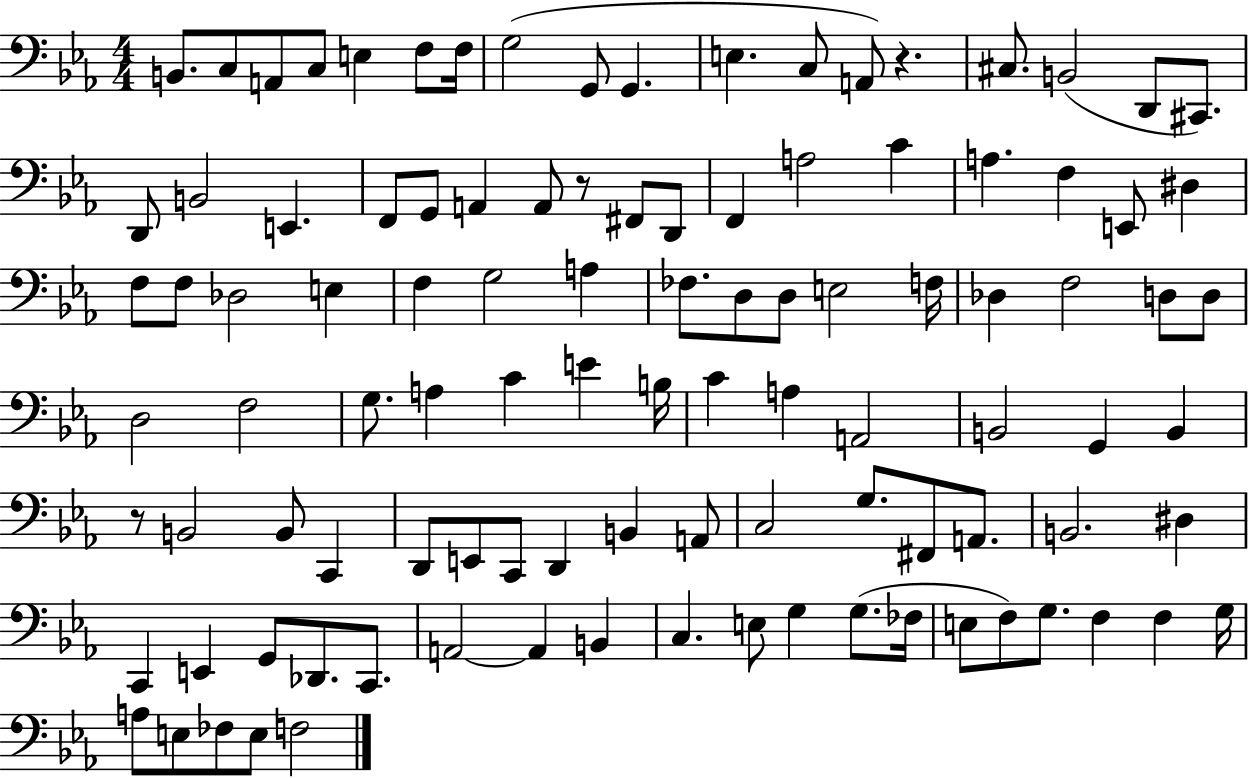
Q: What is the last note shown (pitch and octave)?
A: F3